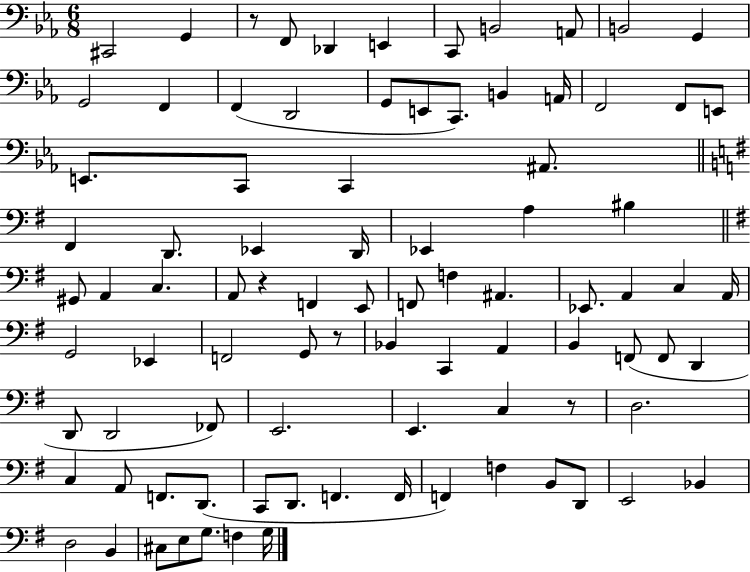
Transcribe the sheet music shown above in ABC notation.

X:1
T:
M:6/8
L:1/8
K:Eb clef=bass
^C,,4 G,,2 | z F,, _D,,2 =E,,2 | C,, =B,,4 =A,, | =B,,4 G,,2 |
G,,4 F,,2 | (F,,2 D,,4 | G,, =E,, C,,3/2) =B,,2 =A,,/2 | F,,4 F,, =E,, |
=E,,3/2 C,, C,,2 ^A,,3/2 ||
K:Em clef=bass
F,,2 D,,3/2 _E,,2 D,,/2 | _E,,2 A,2 ^B,2 ||
K:G clef=bass
^G,, A,,2 C,3 | A,, z2 =F,,2 E,, | =F,, =F,2 ^A,,3 | _E,,3/2 A,,2 C,2 A,,/2 |
G,,4 _E,,2 | =F,,4 G,, z | _B,,2 C,,2 A,,2 | B,,2 (=F,, =F,, D,,2 |
D,, D,,4 _F,,) | E,,6 | E,,3 C,2 z | D,6 |
C,2 A,, =F,,3/2 (D,,3/2 | C,, D,,3/2 =F,,3 =F,,/2 | =F,,2) =F,2 B,, D,, | E,,4 _B,,2 |
D,4 B,,2 | ^C, E, G,3/2 =F,2 G,/2 |]